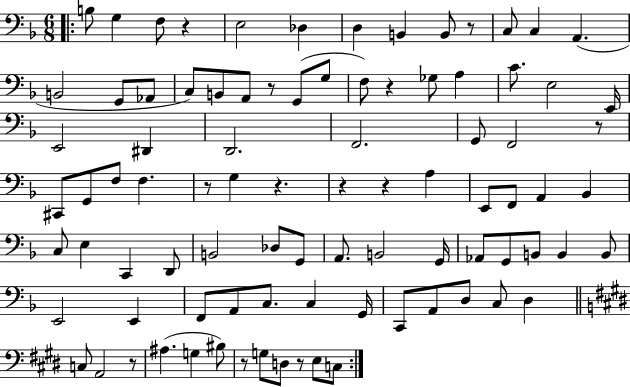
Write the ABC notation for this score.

X:1
T:
M:6/8
L:1/8
K:F clef=bass
|: =B, G,2 F, z2 | E,4 _D,2 | D,2 =B,,2 =B,, z | C, C,2 (A,,3 |
=B,,4 G,, _A,, | C,) =B,, A,, z (G,, G, | F,) z2 _G, A,2 | C3/2 E,4 E,,/2 |
E,,4 ^D,,2 | D,,6 | F,,6 | G,, F,,4 z |
^C,, G,, F, F,3 | z G,2 z3 | z2 z2 A,2 | E,, F,, A,,2 B,,2 |
C, E,2 C,,2 D,, | =B,,4 _D, G,, | A,,3/2 =B,,4 G,,/2 | _A,, G,, =B,, =B,,2 =B,, |
E,,4 E,,2 | F,, A,, C,3/2 C,2 G,,/2 | C,, A,, D, C, D,2 ||
K:E clef=bass
=C, A,,4 z | (^A,3 =G,2 ^B,) | z =G, =D, z E, =C, :|